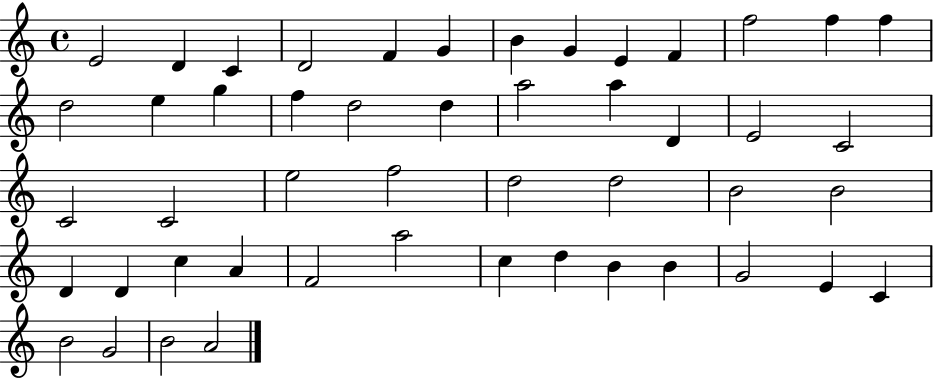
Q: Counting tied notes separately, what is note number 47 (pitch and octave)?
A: G4